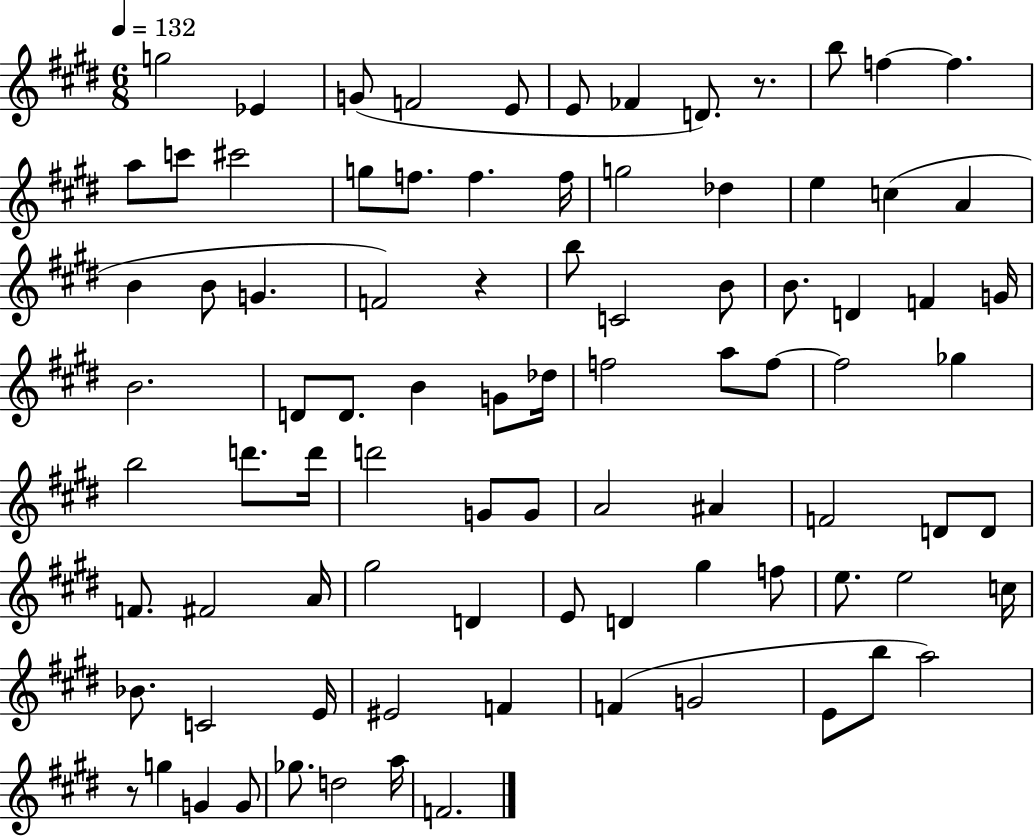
X:1
T:
M:6/8
L:1/8
Q:1/4=132
K:E
=g4 _E2 | (=G =F4 E | E _F2 =D3/2) z3/2 | b =f2- =f3 |
a =c' ^c'4 | =g =f3/2 =f3 =f/2 | =g4 _d2 | e2 (=c2 A2 |
B2 B =G3 | =F4) z2 | b =C4 B | B3/2 =D2 =F2 =G/2 |
B6 | =D =D3/2 B2 =G _d/2 | =f4 a =f- | =f4 _g2 |
b4 =d'3/2 =d'/2 | =d'4 =G =G | A4 ^A2 | =F4 =D =D |
=F3/2 ^F4 A/2 | g4 =D2 | E =D2 g2 =f | e3/2 e4 =c/2 |
_B3/2 =C4 E/2 | ^E4 =F2 | (=F2 =G4 | E b a4) |
z =g2 =G2 =G | _g3/2 =d4 a/2 | =F6 |]